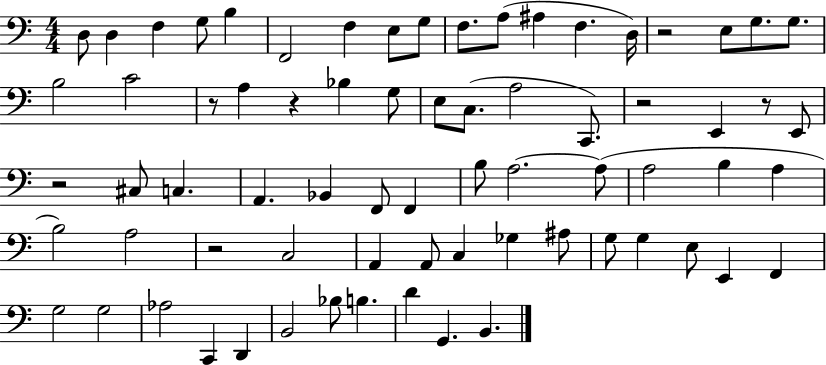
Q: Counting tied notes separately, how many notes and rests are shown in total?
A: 71